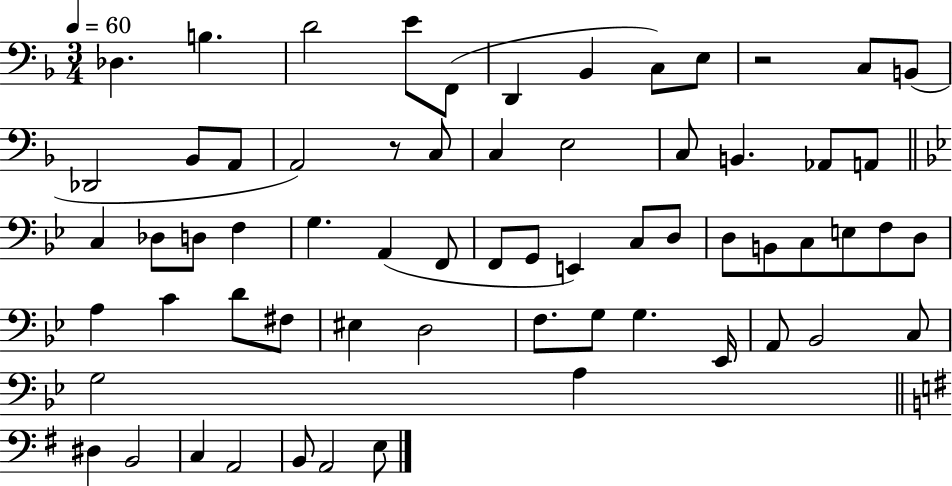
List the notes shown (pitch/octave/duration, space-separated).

Db3/q. B3/q. D4/h E4/e F2/e D2/q Bb2/q C3/e E3/e R/h C3/e B2/e Db2/h Bb2/e A2/e A2/h R/e C3/e C3/q E3/h C3/e B2/q. Ab2/e A2/e C3/q Db3/e D3/e F3/q G3/q. A2/q F2/e F2/e G2/e E2/q C3/e D3/e D3/e B2/e C3/e E3/e F3/e D3/e A3/q C4/q D4/e F#3/e E#3/q D3/h F3/e. G3/e G3/q. Eb2/s A2/e Bb2/h C3/e G3/h A3/q D#3/q B2/h C3/q A2/h B2/e A2/h E3/e